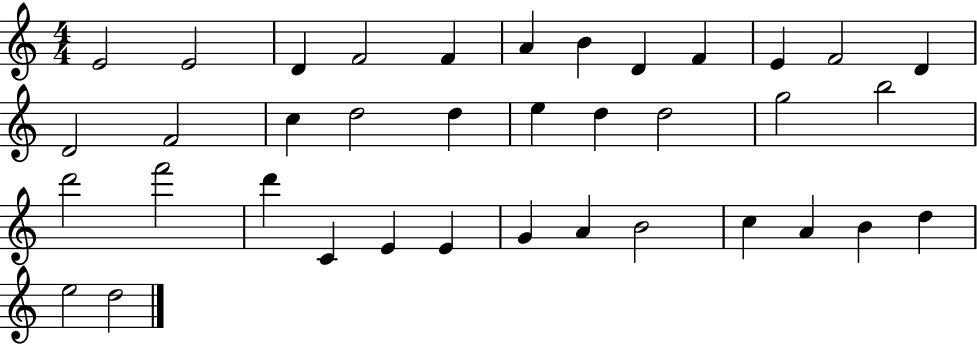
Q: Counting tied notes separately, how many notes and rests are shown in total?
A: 37